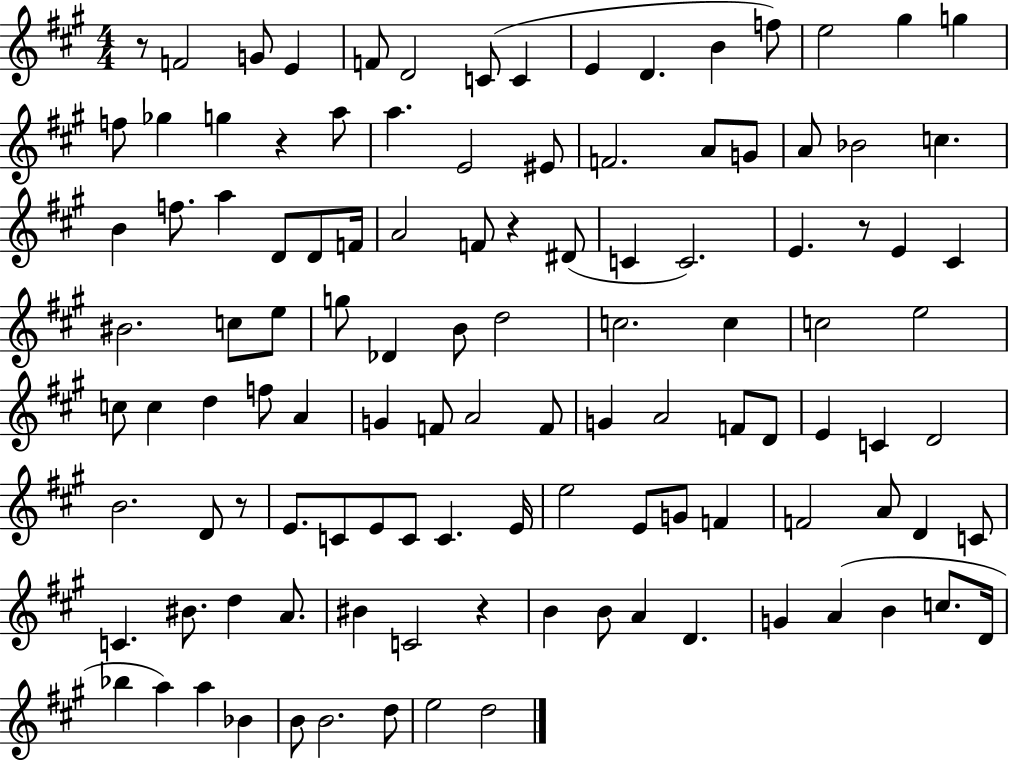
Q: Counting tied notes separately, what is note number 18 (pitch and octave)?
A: A5